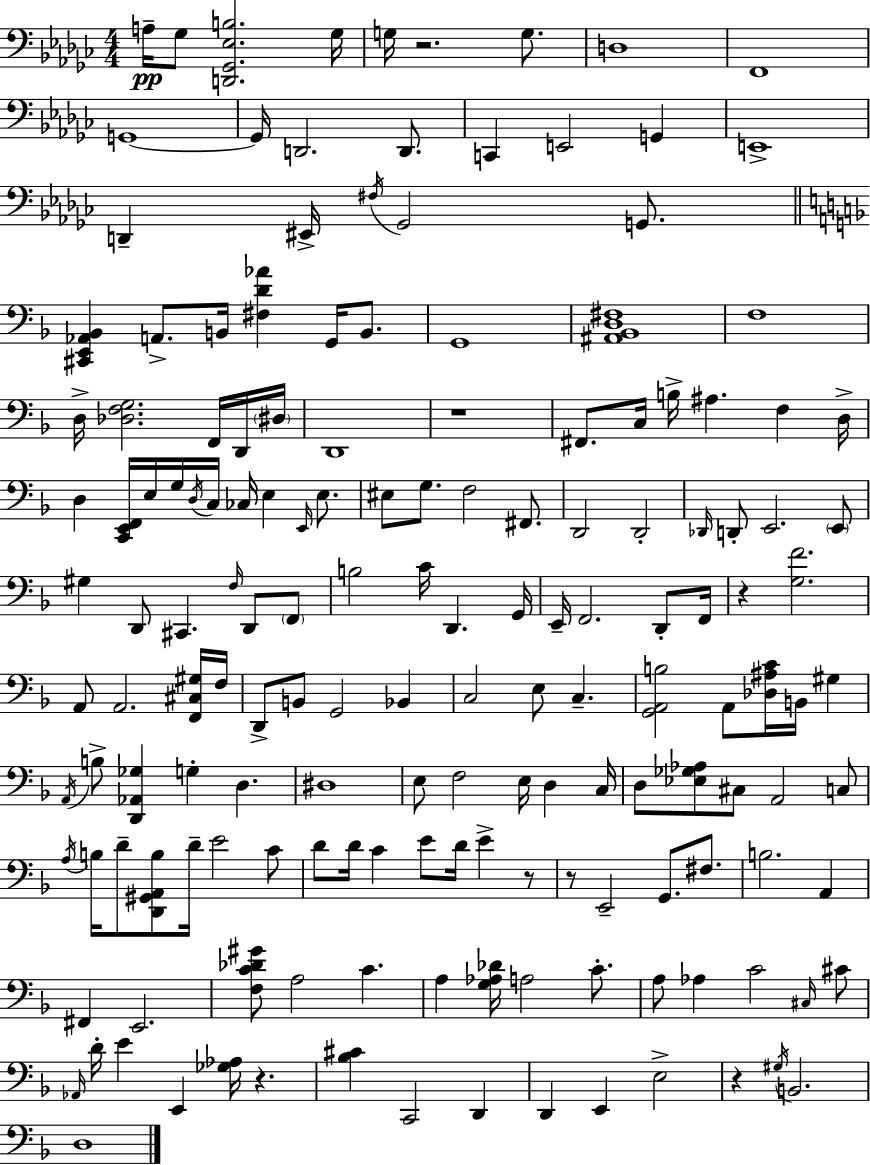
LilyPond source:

{
  \clef bass
  \numericTimeSignature
  \time 4/4
  \key ees \minor
  a16--\pp ges8 <d, ges, ees b>2. ges16 | g16 r2. g8. | d1 | f,1 | \break g,1~ | g,16 d,2. d,8. | c,4 e,2 g,4 | e,1-> | \break d,4-- eis,16-> \acciaccatura { fis16 } ges,2 g,8. | \bar "||" \break \key f \major <cis, e, aes, bes,>4 a,8.-> b,16 <fis d' aes'>4 g,16 b,8. | g,1 | <ais, bes, d fis>1 | f1 | \break d16-> <des f g>2. f,16 d,16 \parenthesize dis16 | d,1 | r1 | fis,8. c16 b16-> ais4. f4 d16-> | \break d4 <c, e, f,>16 e16 g16 \acciaccatura { d16 } c16 ces16 e4 \grace { e,16 } e8. | eis8 g8. f2 fis,8. | d,2 d,2-. | \grace { des,16 } d,8-. e,2. \parenthesize e,8 | \break gis4 d,8 cis,4. \grace { f16 } d,8 \parenthesize f,8 | b2 c'16 d,4. g,16 | e,16-- f,2. d,8-. f,16 | r4 <g f'>2. | \break a,8 a,2. <f, cis gis>16 f16 | d,8-> b,8 g,2 bes,4 | c2 e8 c4.-- | <g, a, b>2 a,8 <des ais c'>16 b,16 gis4 | \break \acciaccatura { a,16 } b8-> <d, aes, ges>4 g4-. d4. | dis1 | e8 f2 e16 d4 c16 | d8 <ees ges aes>8 cis8 a,2 c8 | \break \acciaccatura { a16 } b16 d'8-- <d, gis, a, b>8 d'16-- e'2 c'8 | d'8 d'16 c'4 e'8 d'16 e'4-> r8 | r8 e,2-- g,8. fis8. | b2. a,4 | \break fis,4 e,2. | <f c' des' gis'>8 a2 c'4. | a4 <g aes des'>16 a2 c'8.-. | a8 aes4 c'2 \grace { cis16 } cis'8 | \break \grace { aes,16 } d'16-. e'4 e,4 <ges aes>16 r4. | <bes cis'>4 c,2 d,4 | d,4 e,4 e2-> | r4 \acciaccatura { gis16 } b,2. | \break d1 | \bar "|."
}